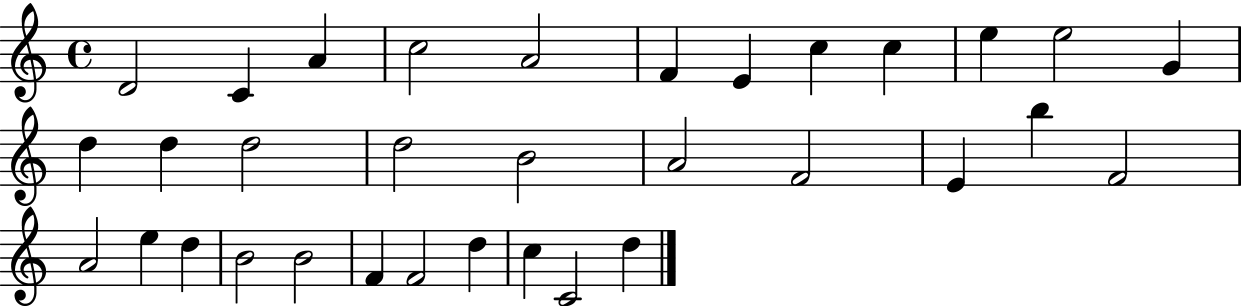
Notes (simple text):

D4/h C4/q A4/q C5/h A4/h F4/q E4/q C5/q C5/q E5/q E5/h G4/q D5/q D5/q D5/h D5/h B4/h A4/h F4/h E4/q B5/q F4/h A4/h E5/q D5/q B4/h B4/h F4/q F4/h D5/q C5/q C4/h D5/q